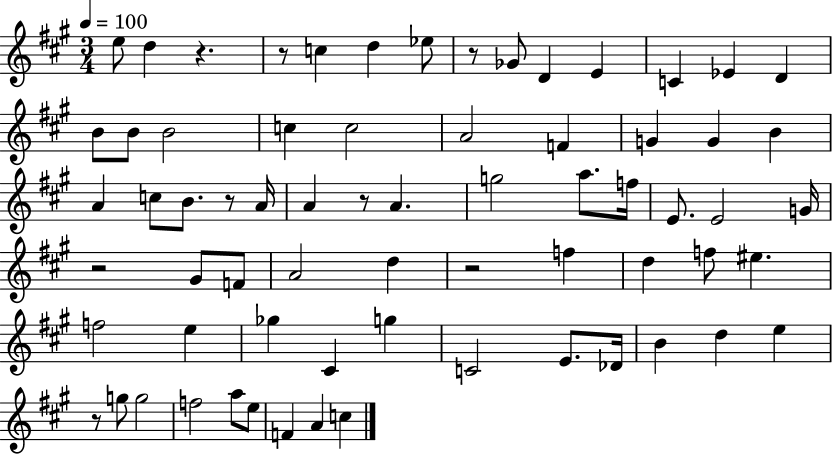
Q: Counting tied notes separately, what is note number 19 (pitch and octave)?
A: G4